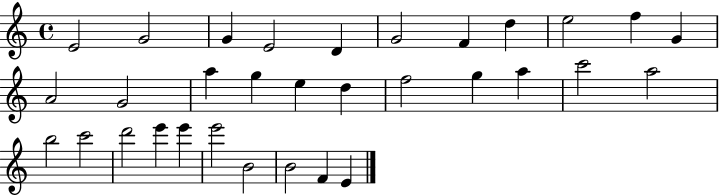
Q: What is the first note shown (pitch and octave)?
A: E4